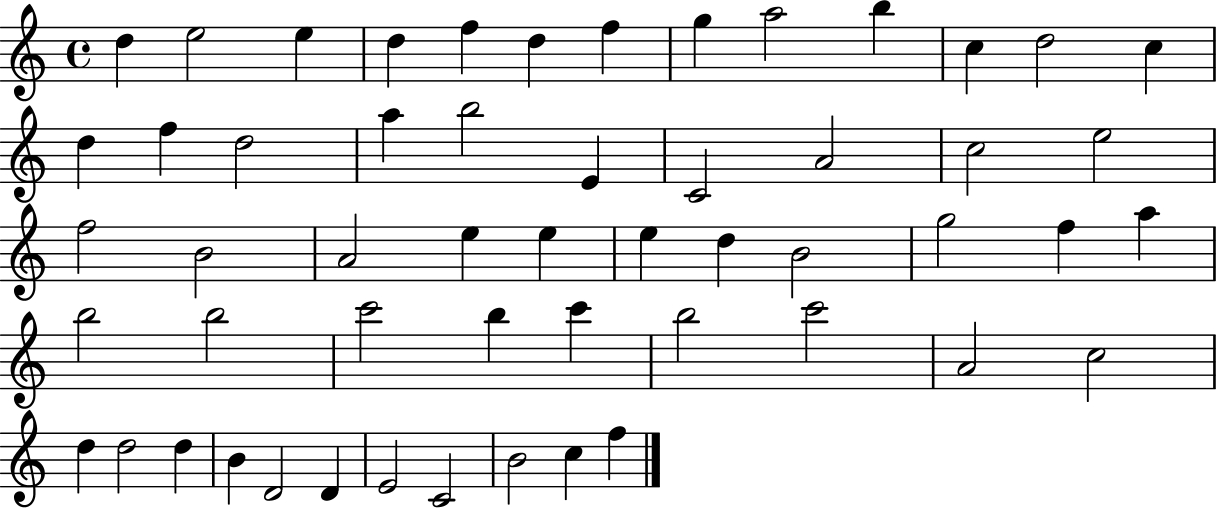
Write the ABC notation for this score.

X:1
T:
M:C
L:1/8
K:C
d2 e4 e2 | d2 f2 d2 f2 | g2 a4 b2 | c2 d4 c2 |
d2 f2 d4 | a2 b4 E2 | C4 A4 | c4 e4 |
f4 B4 | A4 e2 e2 | e2 d2 B4 | g4 f2 a2 |
b4 b4 | c'4 b2 c'2 | b4 c'4 | A4 c4 |
d2 d4 d2 | B2 D4 D2 | E4 C4 | B4 c2 f2 |]